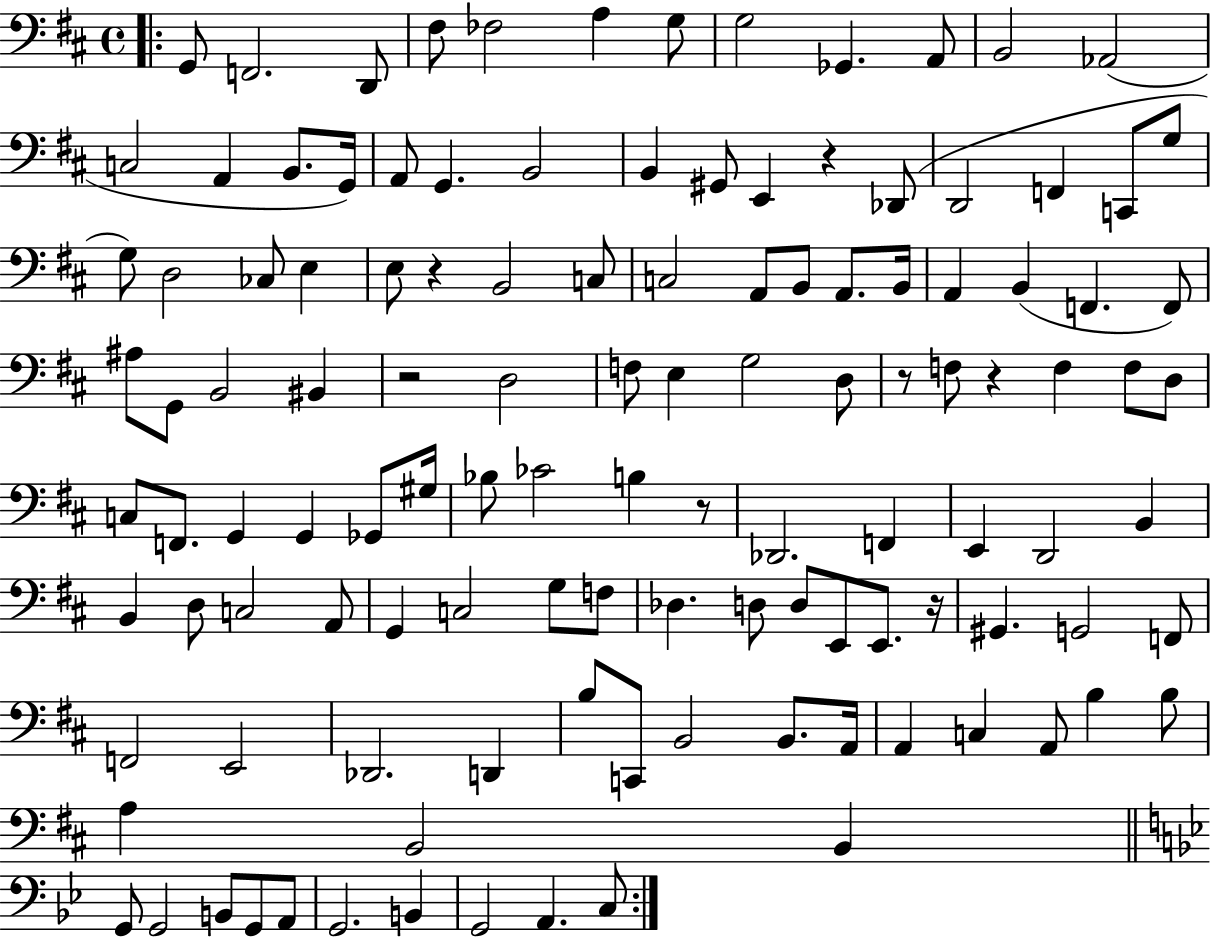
G2/e F2/h. D2/e F#3/e Fb3/h A3/q G3/e G3/h Gb2/q. A2/e B2/h Ab2/h C3/h A2/q B2/e. G2/s A2/e G2/q. B2/h B2/q G#2/e E2/q R/q Db2/e D2/h F2/q C2/e G3/e G3/e D3/h Cb3/e E3/q E3/e R/q B2/h C3/e C3/h A2/e B2/e A2/e. B2/s A2/q B2/q F2/q. F2/e A#3/e G2/e B2/h B#2/q R/h D3/h F3/e E3/q G3/h D3/e R/e F3/e R/q F3/q F3/e D3/e C3/e F2/e. G2/q G2/q Gb2/e G#3/s Bb3/e Cb4/h B3/q R/e Db2/h. F2/q E2/q D2/h B2/q B2/q D3/e C3/h A2/e G2/q C3/h G3/e F3/e Db3/q. D3/e D3/e E2/e E2/e. R/s G#2/q. G2/h F2/e F2/h E2/h Db2/h. D2/q B3/e C2/e B2/h B2/e. A2/s A2/q C3/q A2/e B3/q B3/e A3/q B2/h B2/q G2/e G2/h B2/e G2/e A2/e G2/h. B2/q G2/h A2/q. C3/e